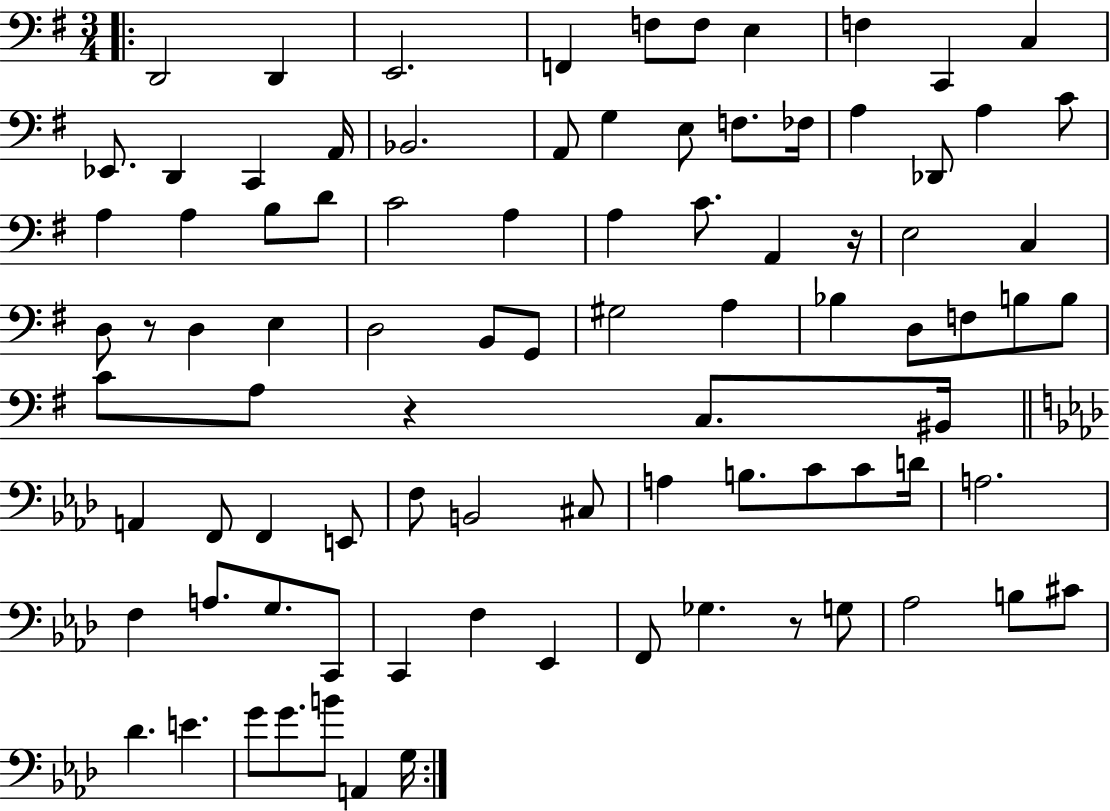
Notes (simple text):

D2/h D2/q E2/h. F2/q F3/e F3/e E3/q F3/q C2/q C3/q Eb2/e. D2/q C2/q A2/s Bb2/h. A2/e G3/q E3/e F3/e. Fb3/s A3/q Db2/e A3/q C4/e A3/q A3/q B3/e D4/e C4/h A3/q A3/q C4/e. A2/q R/s E3/h C3/q D3/e R/e D3/q E3/q D3/h B2/e G2/e G#3/h A3/q Bb3/q D3/e F3/e B3/e B3/e C4/e A3/e R/q C3/e. B#2/s A2/q F2/e F2/q E2/e F3/e B2/h C#3/e A3/q B3/e. C4/e C4/e D4/s A3/h. F3/q A3/e. G3/e. C2/e C2/q F3/q Eb2/q F2/e Gb3/q. R/e G3/e Ab3/h B3/e C#4/e Db4/q. E4/q. G4/e G4/e. B4/e A2/q G3/s